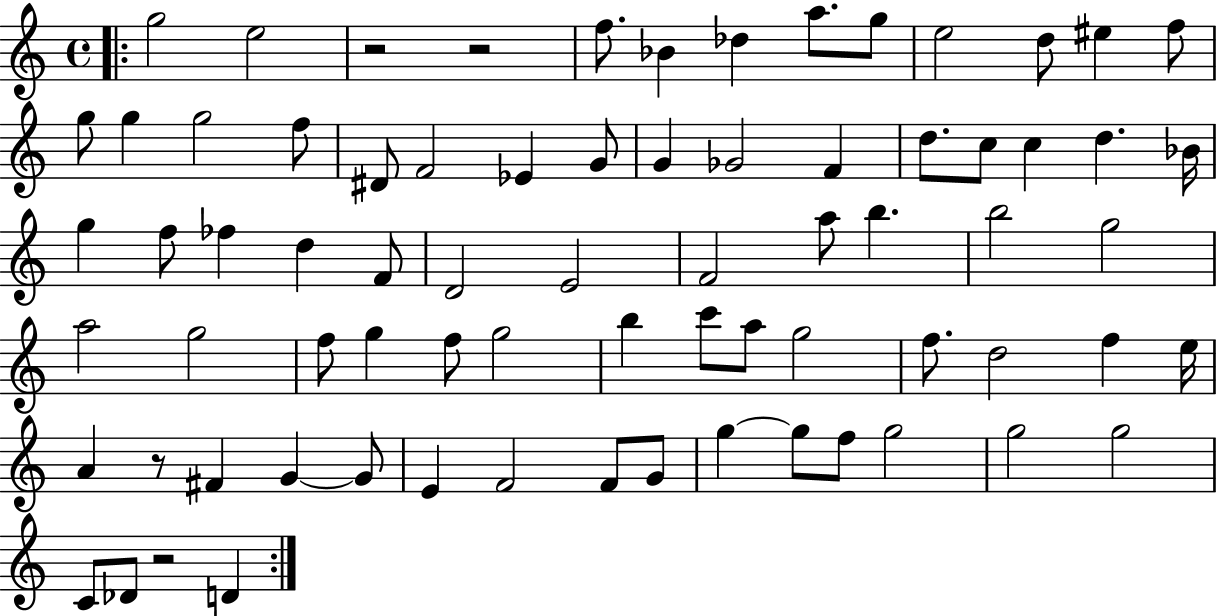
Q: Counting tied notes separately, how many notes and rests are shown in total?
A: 74